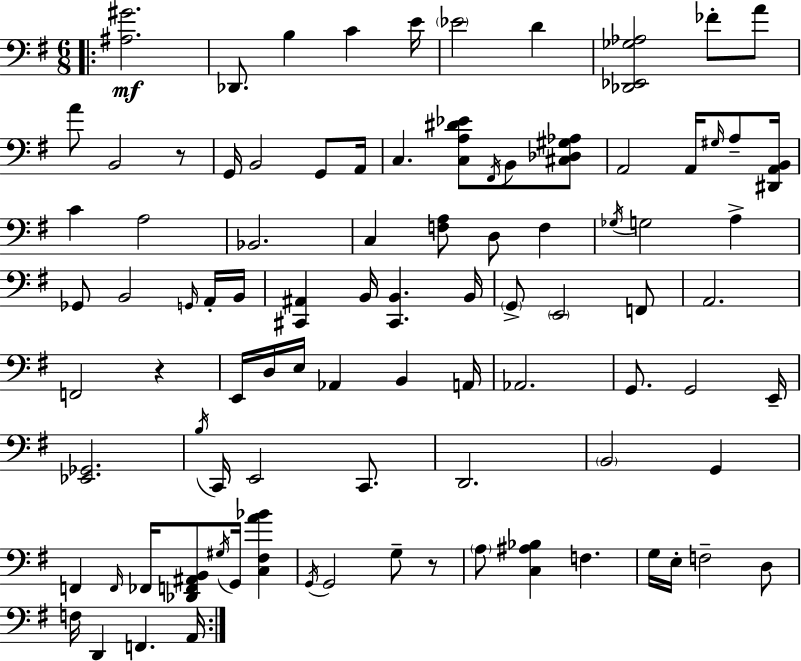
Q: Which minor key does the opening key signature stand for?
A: E minor